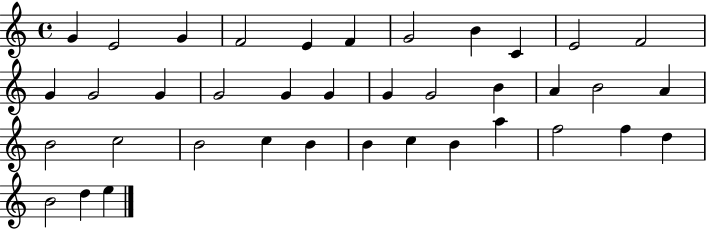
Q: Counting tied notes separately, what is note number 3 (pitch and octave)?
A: G4